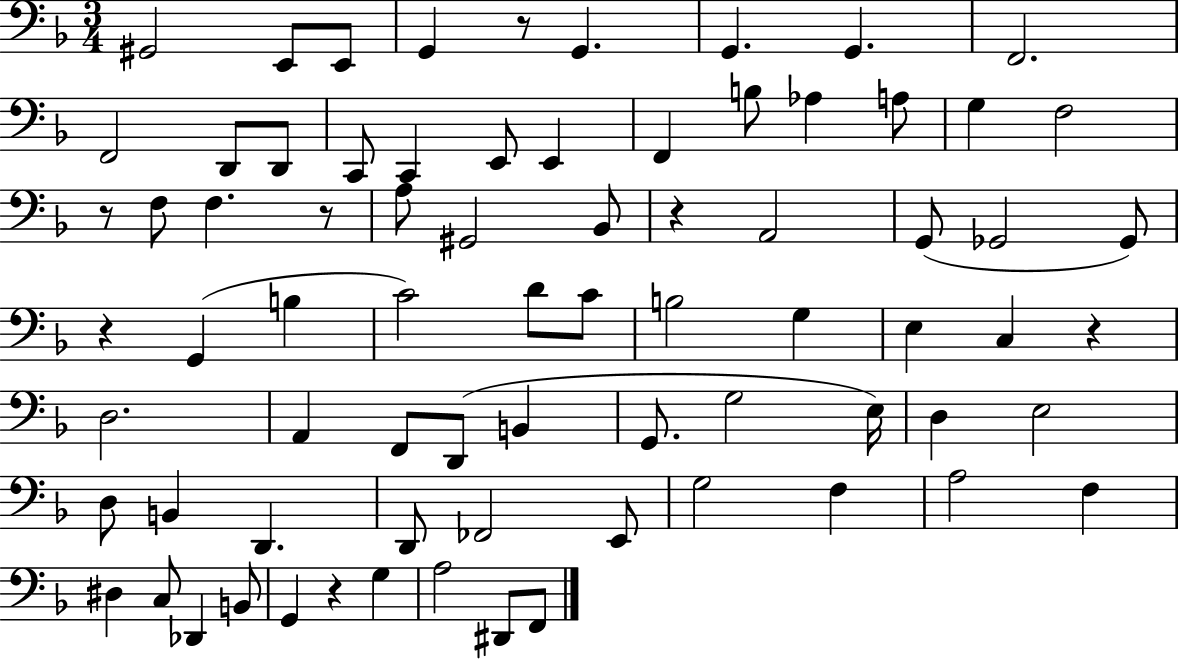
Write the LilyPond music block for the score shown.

{
  \clef bass
  \numericTimeSignature
  \time 3/4
  \key f \major
  gis,2 e,8 e,8 | g,4 r8 g,4. | g,4. g,4. | f,2. | \break f,2 d,8 d,8 | c,8 c,4 e,8 e,4 | f,4 b8 aes4 a8 | g4 f2 | \break r8 f8 f4. r8 | a8 gis,2 bes,8 | r4 a,2 | g,8( ges,2 ges,8) | \break r4 g,4( b4 | c'2) d'8 c'8 | b2 g4 | e4 c4 r4 | \break d2. | a,4 f,8 d,8( b,4 | g,8. g2 e16) | d4 e2 | \break d8 b,4 d,4. | d,8 fes,2 e,8 | g2 f4 | a2 f4 | \break dis4 c8 des,4 b,8 | g,4 r4 g4 | a2 dis,8 f,8 | \bar "|."
}